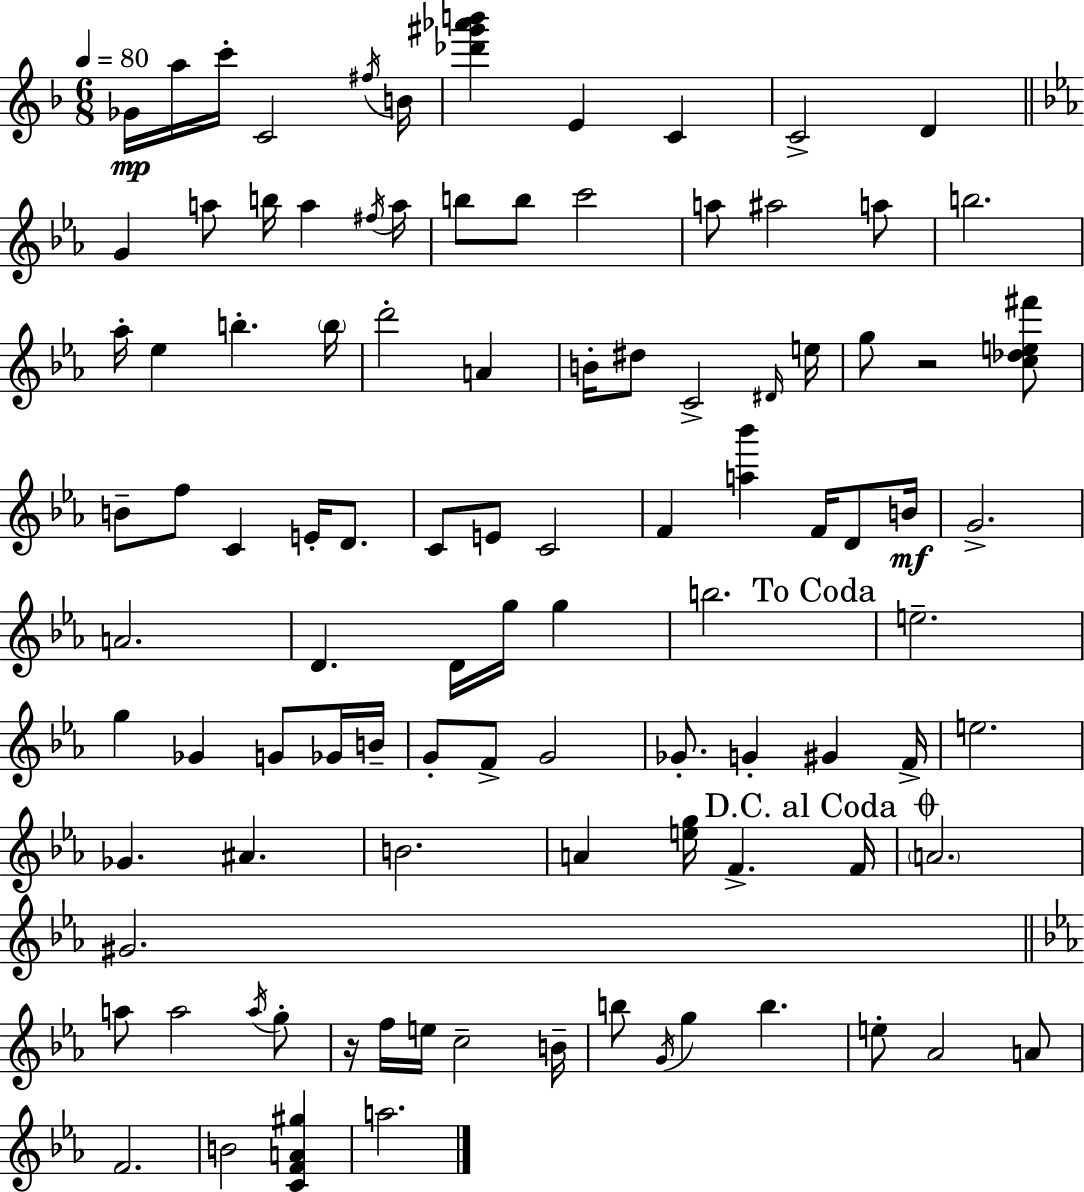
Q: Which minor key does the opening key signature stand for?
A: D minor